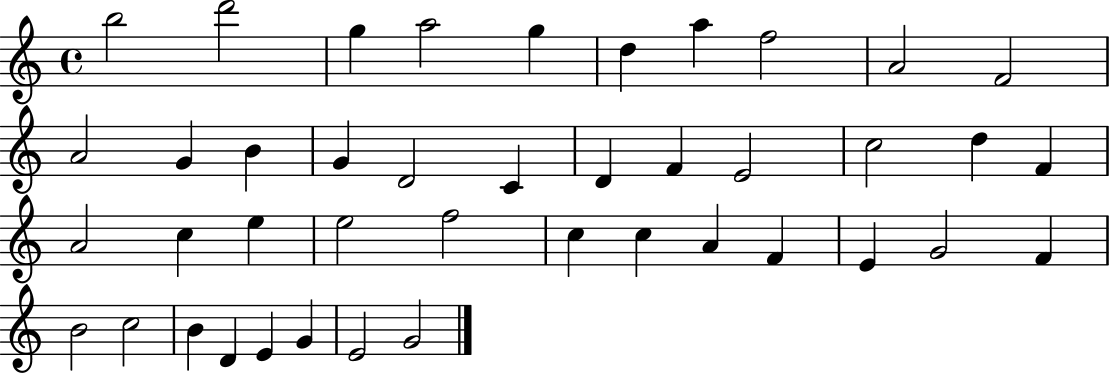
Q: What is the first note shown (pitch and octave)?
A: B5